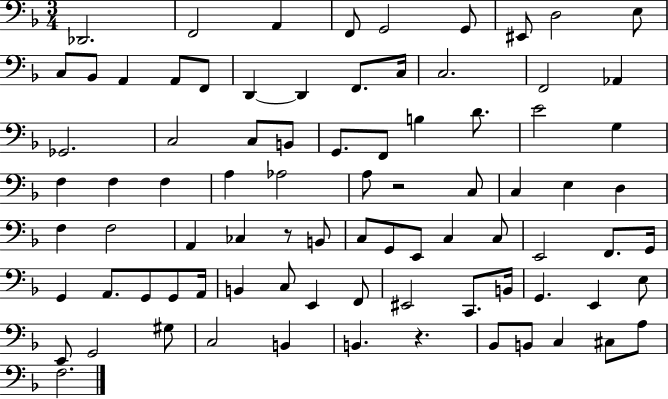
{
  \clef bass
  \numericTimeSignature
  \time 3/4
  \key f \major
  des,2. | f,2 a,4 | f,8 g,2 g,8 | eis,8 d2 e8 | \break c8 bes,8 a,4 a,8 f,8 | d,4~ d,4 f,8. c16 | c2. | f,2 aes,4 | \break ges,2. | c2 c8 b,8 | g,8. f,8 b4 d'8. | e'2 g4 | \break f4 f4 f4 | a4 aes2 | a8 r2 c8 | c4 e4 d4 | \break f4 f2 | a,4 ces4 r8 b,8 | c8 g,8 e,8 c4 c8 | e,2 f,8. g,16 | \break g,4 a,8. g,8 g,8 a,16 | b,4 c8 e,4 f,8 | eis,2 c,8. b,16 | g,4. e,4 e8 | \break e,8 g,2 gis8 | c2 b,4 | b,4. r4. | bes,8 b,8 c4 cis8 a8 | \break f2. | \bar "|."
}